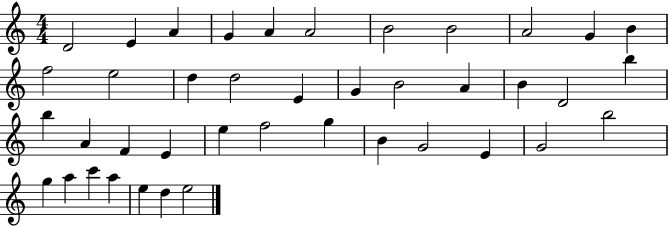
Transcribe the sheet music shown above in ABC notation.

X:1
T:
M:4/4
L:1/8
K:C
D4 E2 A2 | G2 A2 A4 | B4 B4 | A4 G2 B2 |
f4 e4 | d2 d4 E2 | G2 B4 A2 | B2 D4 b2 |
b2 A2 F2 E2 | e2 f4 g2 | B2 G4 E2 | G4 b4 |
g2 a2 c'2 a2 | e2 d2 e4 |]